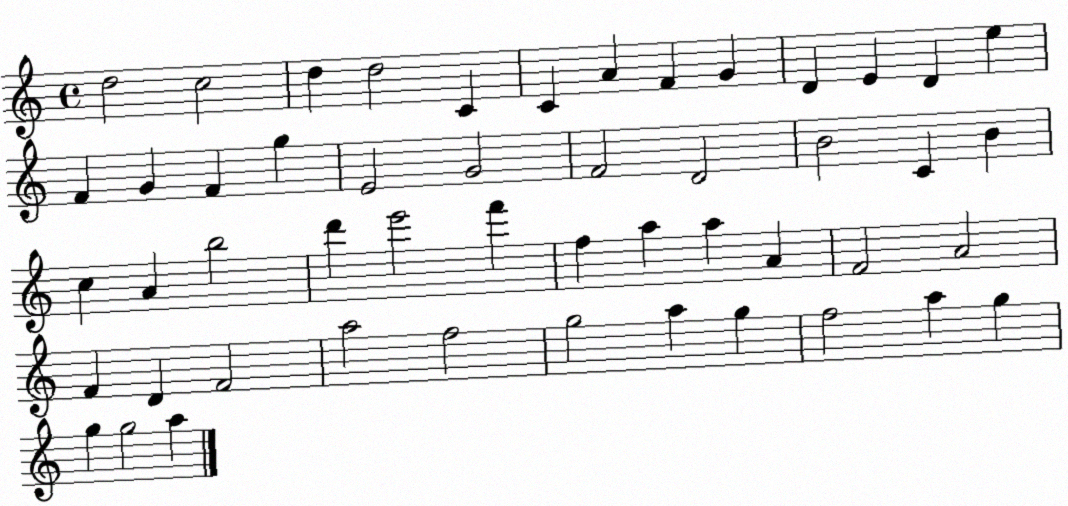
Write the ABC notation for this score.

X:1
T:
M:C
L:1/8
K:C
d4 c4 | d2 d4 C2 | C2 A2 F2 G2 | D2 E2 D2 e2 |
F2 G2 F2 g2 | E4 G4 | F4 D4 | B4 C2 B2 |
c2 A2 b4 | d'2 e'4 f'2 | f2 a2 a2 A2 | F4 A4 |
F2 D2 F4 | a4 f4 | g4 a2 g2 | f4 a2 g2 |
g2 g4 a2 |]